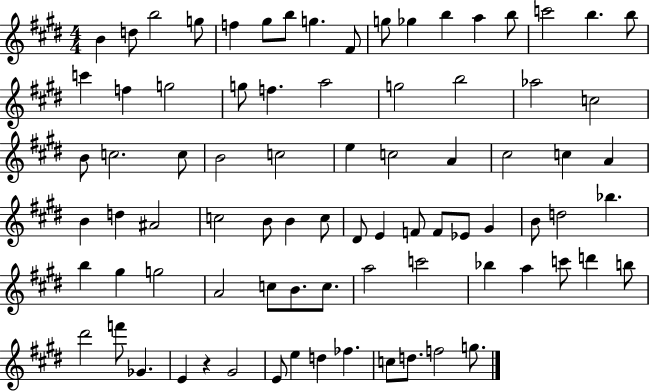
B4/q D5/e B5/h G5/e F5/q G#5/e B5/e G5/q. F#4/e G5/e Gb5/q B5/q A5/q B5/e C6/h B5/q. B5/e C6/q F5/q G5/h G5/e F5/q. A5/h G5/h B5/h Ab5/h C5/h B4/e C5/h. C5/e B4/h C5/h E5/q C5/h A4/q C#5/h C5/q A4/q B4/q D5/q A#4/h C5/h B4/e B4/q C5/e D#4/e E4/q F4/e F4/e Eb4/e G#4/q B4/e D5/h Bb5/q. B5/q G#5/q G5/h A4/h C5/e B4/e. C5/e. A5/h C6/h Bb5/q A5/q C6/e D6/q B5/e D#6/h F6/e Gb4/q. E4/q R/q G#4/h E4/e E5/q D5/q Fb5/q. C5/e D5/e. F5/h G5/e.